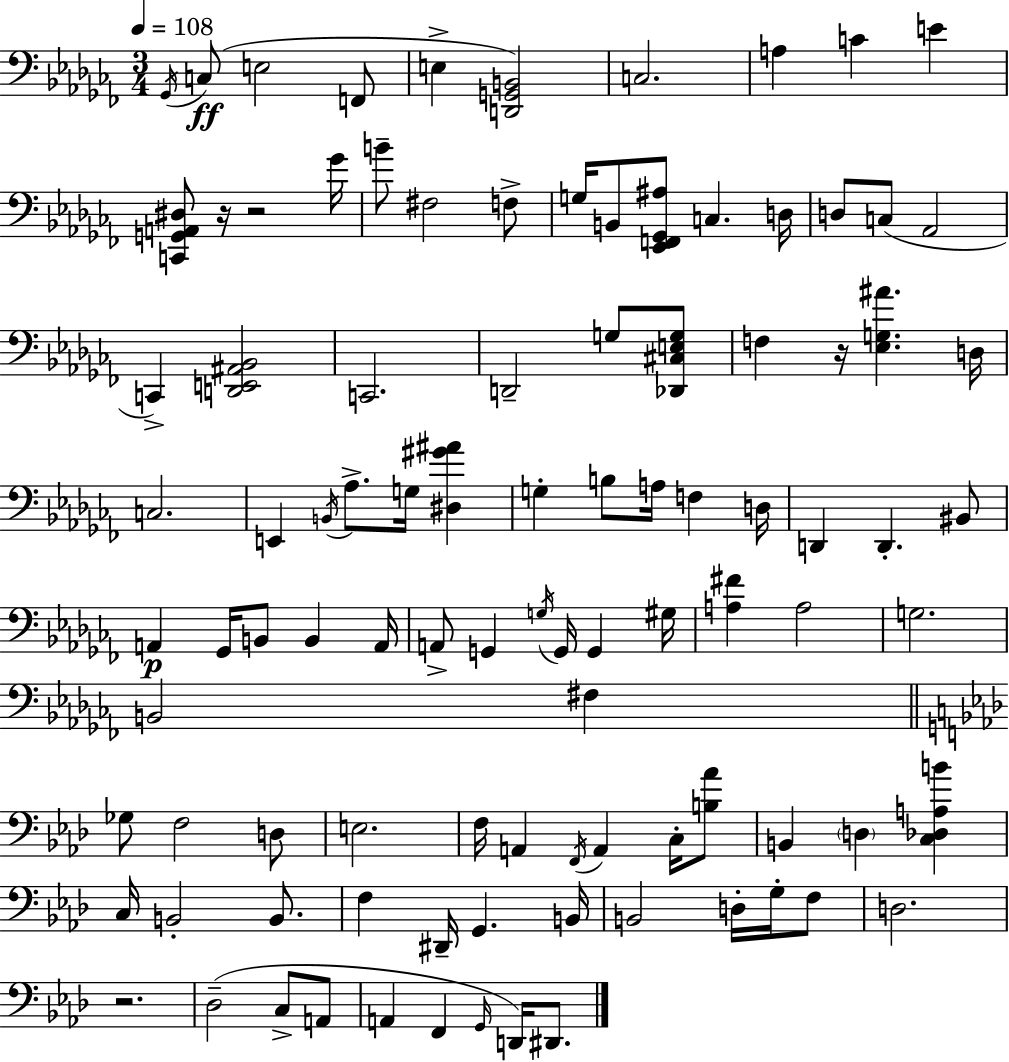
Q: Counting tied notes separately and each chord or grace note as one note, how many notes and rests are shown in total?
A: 99